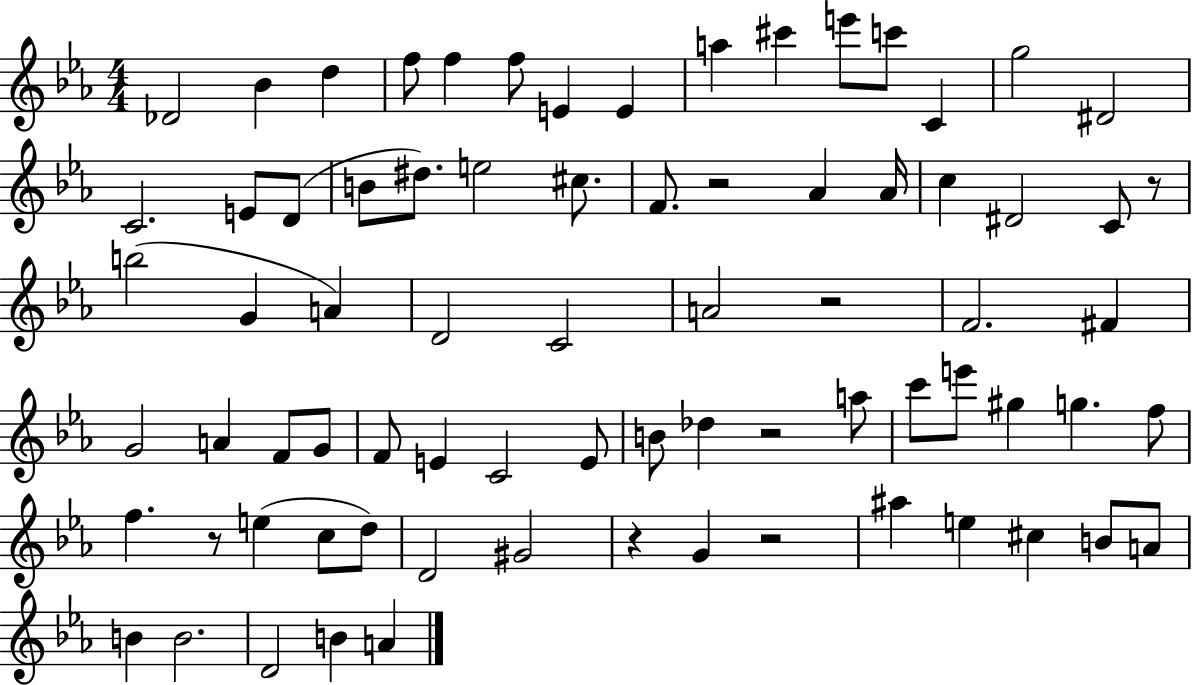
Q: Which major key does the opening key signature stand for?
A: Eb major